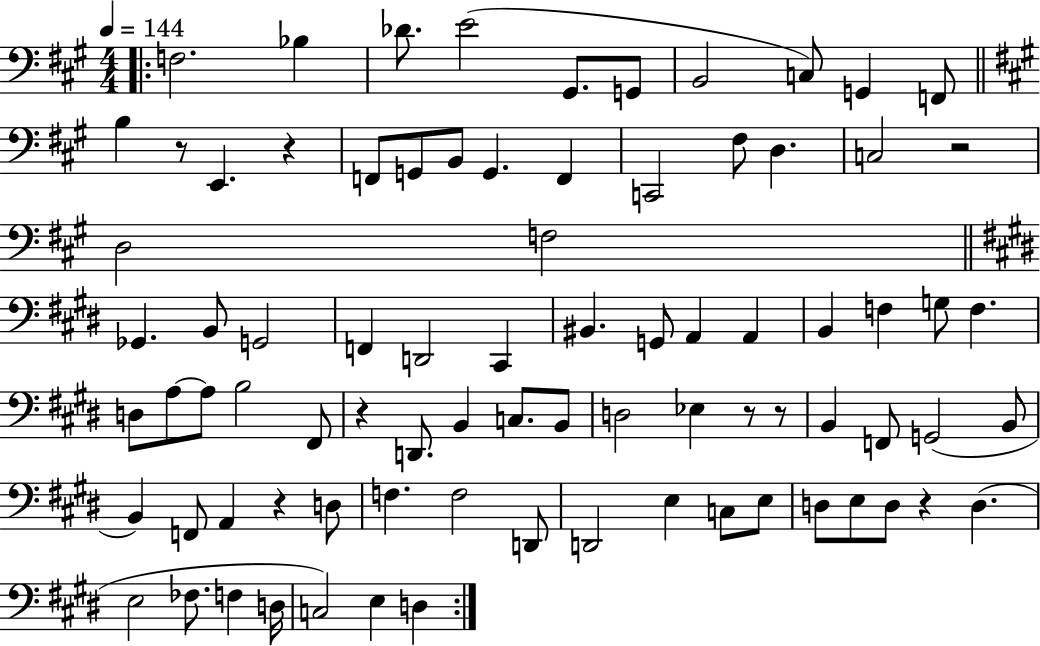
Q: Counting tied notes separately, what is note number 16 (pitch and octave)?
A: G2